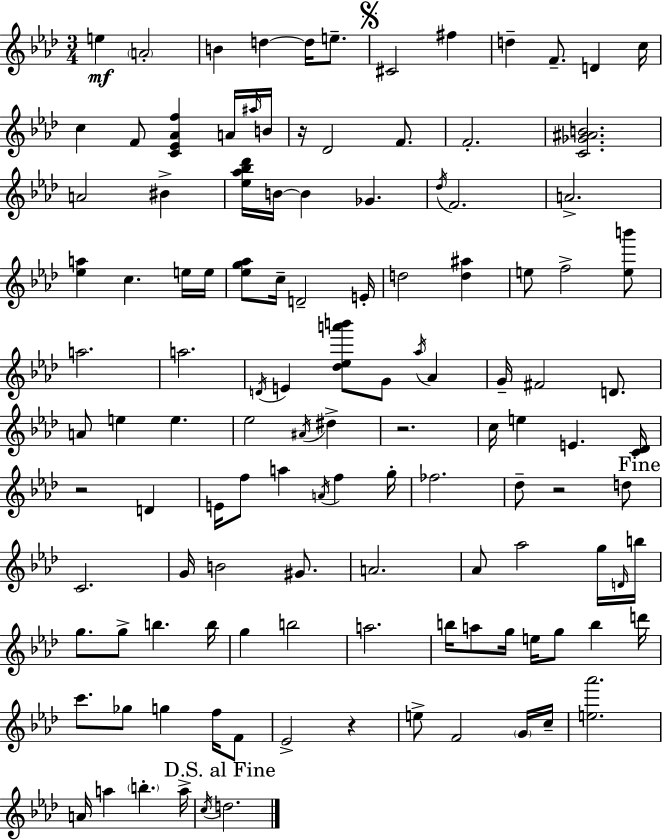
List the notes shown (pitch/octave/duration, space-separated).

E5/q A4/h B4/q D5/q D5/s E5/e. C#4/h F#5/q D5/q F4/e. D4/q C5/s C5/q F4/e [C4,Eb4,Ab4,F5]/q A4/s {A#5/s} B4/s R/s Db4/h F4/e. F4/h. [C4,Gb4,A#4,B4]/h. A4/h B#4/q [Eb5,Ab5,Bb5,Db6]/s B4/s B4/q Gb4/q. {Db5/s} F4/h. A4/h. [Eb5,A5]/q C5/q. E5/s E5/s [Eb5,G5,Ab5]/e C5/s D4/h E4/s D5/h [D5,A#5]/q E5/e F5/h [E5,B6]/e A5/h. A5/h. {D4/s} E4/q [Db5,Eb5,A6,B6]/e G4/e {Ab5/s} Ab4/q G4/s F#4/h D4/e. A4/e E5/q E5/q. Eb5/h {A#4/s} D#5/q R/h. C5/s E5/q E4/q. [C4,Db4]/s R/h D4/q E4/s F5/e A5/q {A4/s} F5/q G5/s Fb5/h. Db5/e R/h D5/e C4/h. G4/s B4/h G#4/e. A4/h. Ab4/e Ab5/h G5/s {D4/s} B5/s G5/e. G5/e B5/q. B5/s G5/q B5/h A5/h. B5/s A5/e G5/s E5/s G5/e B5/q D6/s C6/e. Gb5/e G5/q F5/s F4/e Eb4/h R/q E5/e F4/h G4/s C5/s [E5,Ab6]/h. A4/s A5/q B5/q. A5/s {C5/s} D5/h.